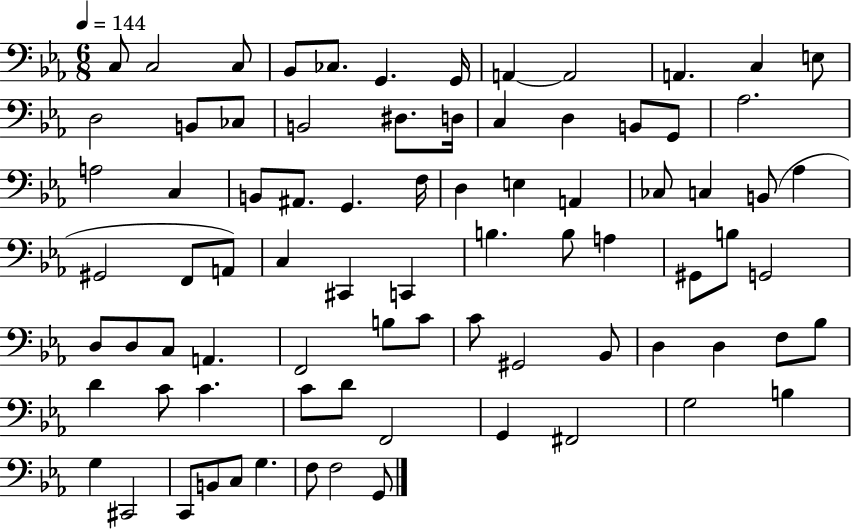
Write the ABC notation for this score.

X:1
T:
M:6/8
L:1/8
Q:1/4=144
K:Eb clef=bass
C, C,4 C, | B,, _C,3/2 G,,3 G,,/2 | =A,,2- =A,,4 | =A,,3 C,2 =E, |
D,4 =B,, _C, | =B,,4 ^D,3/2 =D,/2 | C,2 D,2 =B,, G,, | A,6 |
=A,4 C,2 | =B,, ^A,,3/2 G,,3 F,/2 | D,2 =E,2 =A,,2 | _C, =C,2 (=B,, A,2 |
^G,,4 F,, =A,,) | C,2 ^C,,2 =C,,2 | =B,3 =B, =A,2 | ^G,, =B, =G,,4 |
D, D, C, =A,,3 | F,,4 =B, C | C ^G,,4 B,, | D,2 D,2 F, B, |
D2 C C3 | C D F,,4 | G,,2 ^F,,4 | G,4 =B,2 |
G,2 ^C,,4 | C,, =B,, C, G,3 | F, F,4 G,, |]